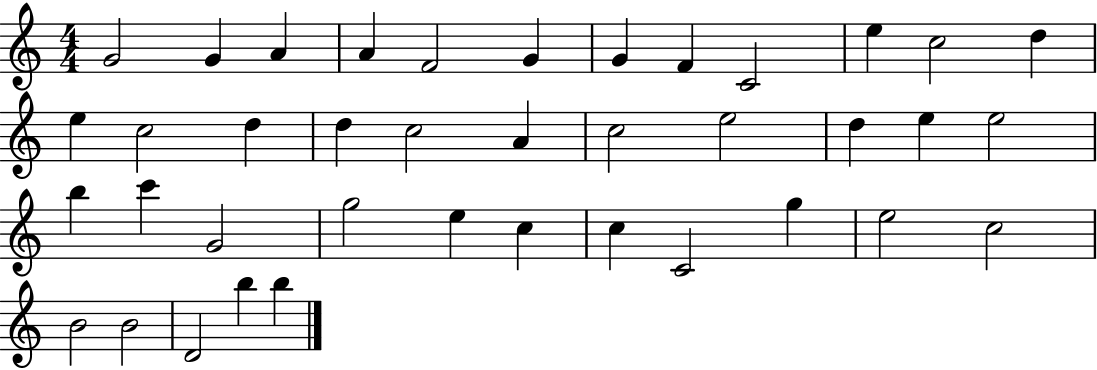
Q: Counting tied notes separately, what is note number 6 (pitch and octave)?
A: G4